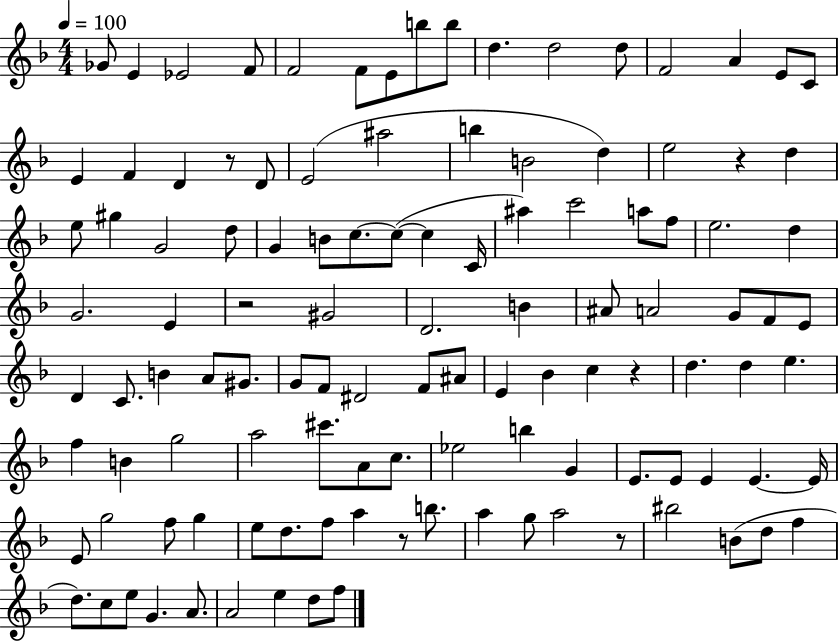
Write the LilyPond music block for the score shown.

{
  \clef treble
  \numericTimeSignature
  \time 4/4
  \key f \major
  \tempo 4 = 100
  ges'8 e'4 ees'2 f'8 | f'2 f'8 e'8 b''8 b''8 | d''4. d''2 d''8 | f'2 a'4 e'8 c'8 | \break e'4 f'4 d'4 r8 d'8 | e'2( ais''2 | b''4 b'2 d''4) | e''2 r4 d''4 | \break e''8 gis''4 g'2 d''8 | g'4 b'8 c''8.~ c''8~( c''4 c'16 | ais''4) c'''2 a''8 f''8 | e''2. d''4 | \break g'2. e'4 | r2 gis'2 | d'2. b'4 | ais'8 a'2 g'8 f'8 e'8 | \break d'4 c'8. b'4 a'8 gis'8. | g'8 f'8 dis'2 f'8 ais'8 | e'4 bes'4 c''4 r4 | d''4. d''4 e''4. | \break f''4 b'4 g''2 | a''2 cis'''8. a'8 c''8. | ees''2 b''4 g'4 | e'8. e'8 e'4 e'4.~ e'16 | \break e'8 g''2 f''8 g''4 | e''8 d''8. f''8 a''4 r8 b''8. | a''4 g''8 a''2 r8 | bis''2 b'8( d''8 f''4 | \break d''8.) c''8 e''8 g'4. a'8. | a'2 e''4 d''8 f''8 | \bar "|."
}